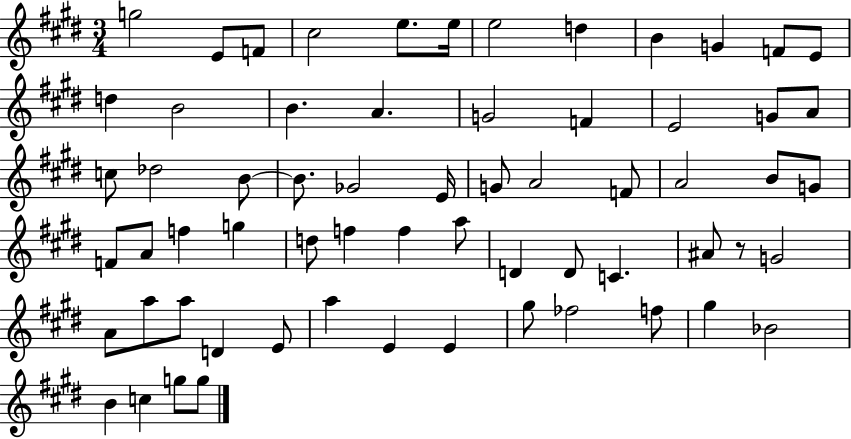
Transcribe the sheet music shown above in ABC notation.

X:1
T:
M:3/4
L:1/8
K:E
=g4 E =F | c4 e3/2 e/2 | e4 =d2 | B2 =G2 =F E |
=d2 B4 | B3 A3 | =G4 =F2 | E4 =G A |
=c _d4 B- | B3/2 _G4 E/2 | =G A4 =F | A4 B =G |
=F A =f2 =g2 | =d =f2 =f2 a | =D2 =D =C3 | ^A z =G4 |
A a a =D2 E | a2 E2 E2 | g _f4 =f | g2 _B4 |
B2 =c2 =g =g |]